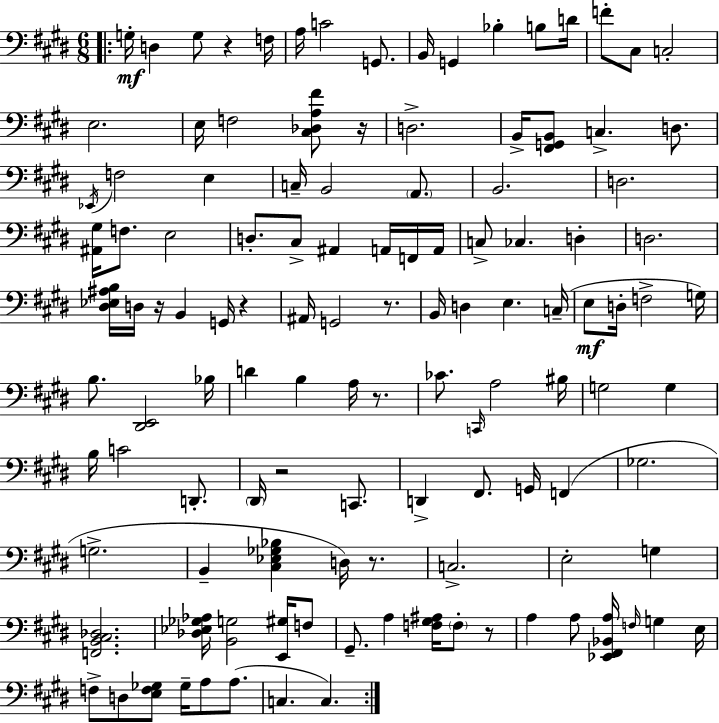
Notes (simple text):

G3/s D3/q G3/e R/q F3/s A3/s C4/h G2/e. B2/s G2/q Bb3/q B3/e D4/s F4/e C#3/e C3/h E3/h. E3/s F3/h [C#3,Db3,A3,F#4]/e R/s D3/h. B2/s [F#2,G2,B2]/e C3/q. D3/e. {Eb2/s} F3/h E3/q C3/s B2/h A2/e. B2/h. D3/h. [A#2,G#3]/s F3/e. E3/h D3/e. C#3/e A#2/q A2/s F2/s A2/s C3/e Cb3/q. D3/q D3/h. [D#3,Eb3,A#3,B3]/s D3/s R/s B2/q G2/s R/q A#2/s G2/h R/e. B2/s D3/q E3/q. C3/s E3/e D3/s F3/h G3/s B3/e. [D#2,E2]/h Bb3/s D4/q B3/q A3/s R/e. Cb4/e. {C2/s} A3/h B#3/s G3/h G3/q B3/s C4/h D2/e. D#2/s R/h C2/e. D2/q F#2/e. G2/s F2/q Gb3/h. G3/h. B2/q [C#3,Eb3,Gb3,Bb3]/q D3/s R/e. C3/h. E3/h G3/q [F2,B2,C#3,Db3]/h. [Db3,Eb3,Gb3,Ab3]/s [B2,G3]/h [E2,G#3]/s F3/e G#2/e. A3/q [F3,G#3,A#3]/s F3/e R/e A3/q A3/e [Eb2,F#2,Bb2,A3]/s {F3/s} G3/q E3/s F3/e D3/e [E3,F3,Gb3]/e Gb3/s A3/e A3/e. C3/q. C3/q.